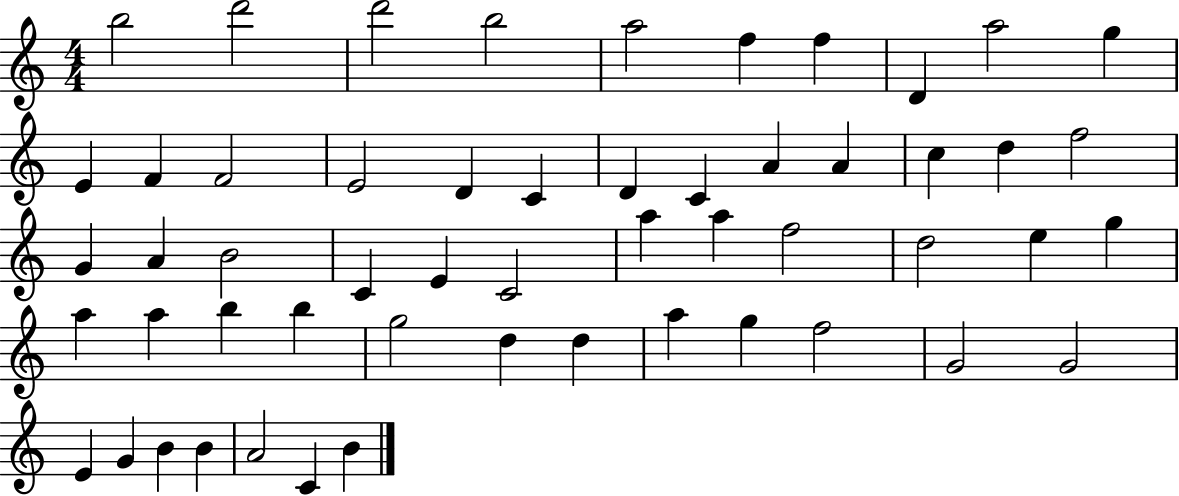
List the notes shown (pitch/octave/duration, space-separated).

B5/h D6/h D6/h B5/h A5/h F5/q F5/q D4/q A5/h G5/q E4/q F4/q F4/h E4/h D4/q C4/q D4/q C4/q A4/q A4/q C5/q D5/q F5/h G4/q A4/q B4/h C4/q E4/q C4/h A5/q A5/q F5/h D5/h E5/q G5/q A5/q A5/q B5/q B5/q G5/h D5/q D5/q A5/q G5/q F5/h G4/h G4/h E4/q G4/q B4/q B4/q A4/h C4/q B4/q